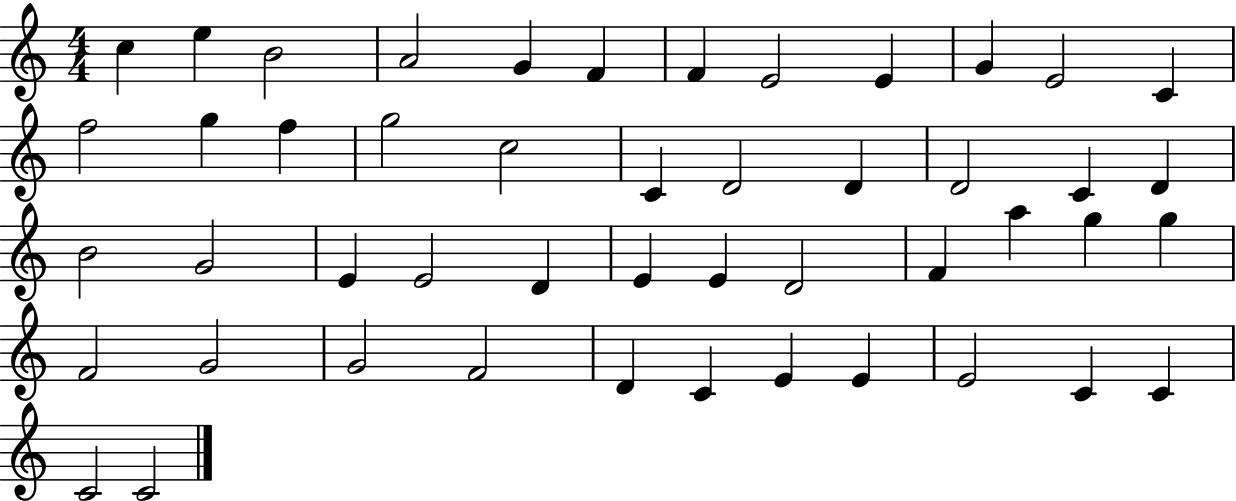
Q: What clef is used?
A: treble